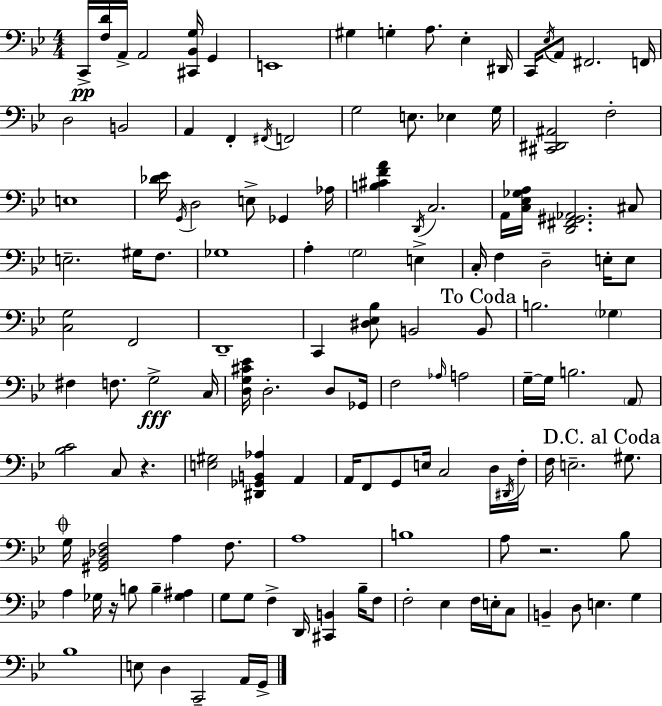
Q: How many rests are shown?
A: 3